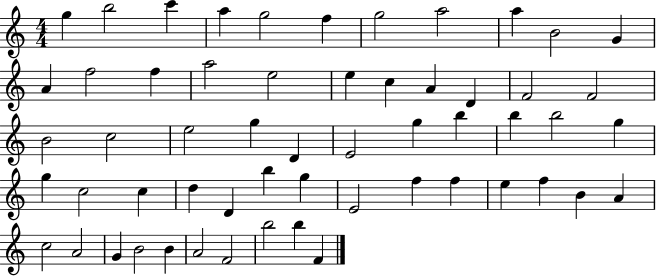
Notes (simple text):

G5/q B5/h C6/q A5/q G5/h F5/q G5/h A5/h A5/q B4/h G4/q A4/q F5/h F5/q A5/h E5/h E5/q C5/q A4/q D4/q F4/h F4/h B4/h C5/h E5/h G5/q D4/q E4/h G5/q B5/q B5/q B5/h G5/q G5/q C5/h C5/q D5/q D4/q B5/q G5/q E4/h F5/q F5/q E5/q F5/q B4/q A4/q C5/h A4/h G4/q B4/h B4/q A4/h F4/h B5/h B5/q F4/q